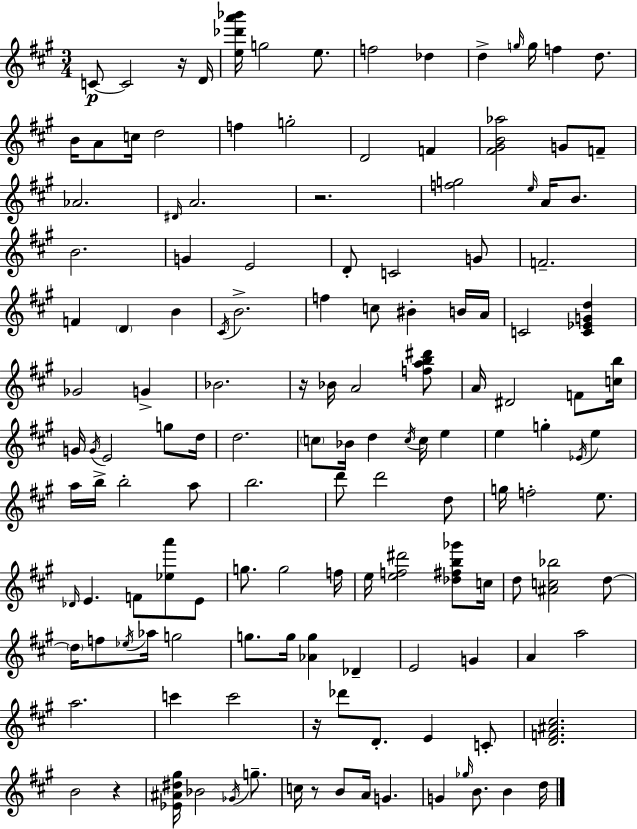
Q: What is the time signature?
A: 3/4